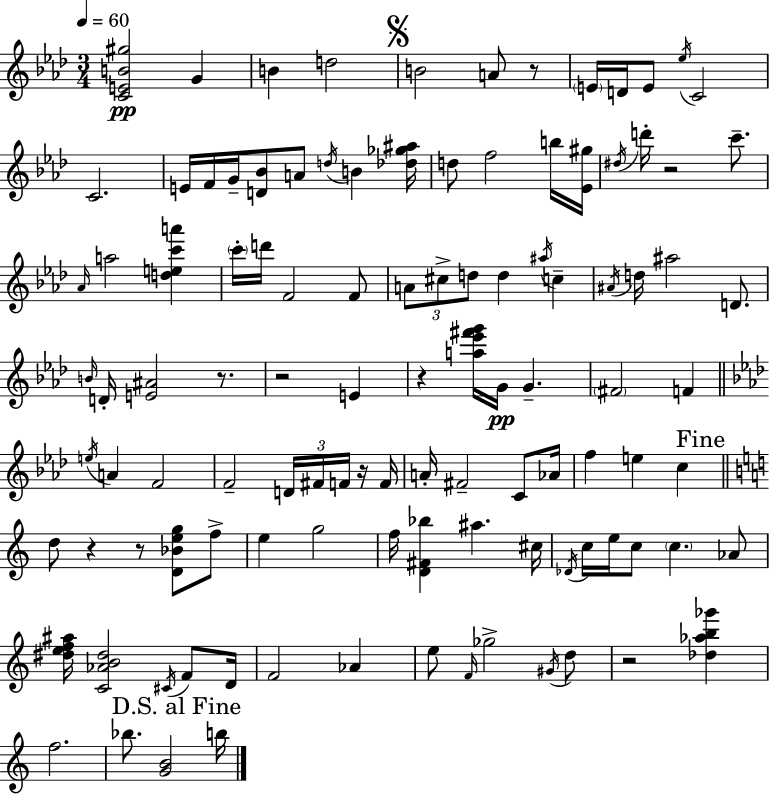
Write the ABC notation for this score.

X:1
T:
M:3/4
L:1/8
Q:1/4=60
K:Ab
!pp![C=E=B^g]4 =G2 | =B2 =d4 !segno!| =B4 =A z | =E/2 =D/2 =E {/_e/2} C4 |
C6 | =E/2 F/2 !tenuto!G/2 [=DB] =A {/=d/2} =B2 [_d_g^a]/2 | =d f4 =b/2 [E^g]/2 | {/^d/2} .=d'/2 z4 !tenuto!c'3/2 |
{A/2} =a4 [=d=ec'=a']2 | .c'/2 =d'/2 F4 F | (3=A !accent!^c =d =d2 {/^a/2} !tenuto!=c2 | {/^A/2} =d/2 ^a4 =D3/2 |
{=B/2} .=D/2 [=E^A]4 z3/2 | z4 =E2 | z2 [=ae'^f'g']/2 !pp!G/2 !tenuto!G3 | ^F4 =F2 ||
K:Ab
{/=e/2} =A2 F4 | !tenuto!F4 (3=D/2 ^F/2 =F/2 z/2 =F/2 | .=A/2 !tenuto!^F4 C _A/2 | f2 =e2 c2 "^Fine"||
K:Am
d z2 z [D_Beg] !accent!f | e2 g4 | f/2 [D^F_b]2 ^a3 ^c/2 | {/_D/2} c/2 e/2 c c3 _A |
[^def^a]/2 [C_AB^d]4 {/^C/2} F =D/2 | F4 _A2 | e {F/2} !accent!_g4 {/^G/2} d | z4 [_d_ab_g']2 |
f6 | _b3/2 [G=B]4 =b/2 "^D.S. al Fine"|]